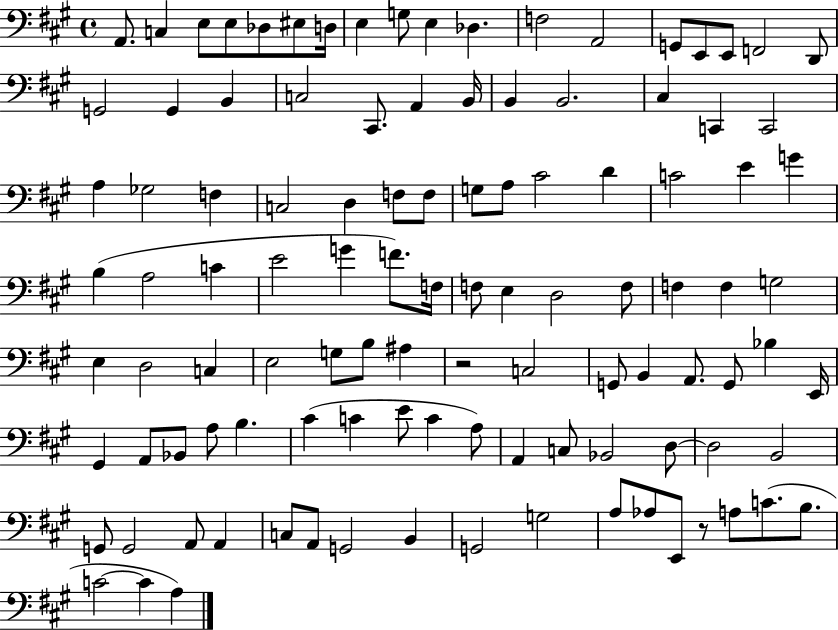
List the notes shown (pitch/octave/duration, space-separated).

A2/e. C3/q E3/e E3/e Db3/e E#3/e D3/s E3/q G3/e E3/q Db3/q. F3/h A2/h G2/e E2/e E2/e F2/h D2/e G2/h G2/q B2/q C3/h C#2/e. A2/q B2/s B2/q B2/h. C#3/q C2/q C2/h A3/q Gb3/h F3/q C3/h D3/q F3/e F3/e G3/e A3/e C#4/h D4/q C4/h E4/q G4/q B3/q A3/h C4/q E4/h G4/q F4/e. F3/s F3/e E3/q D3/h F3/e F3/q F3/q G3/h E3/q D3/h C3/q E3/h G3/e B3/e A#3/q R/h C3/h G2/e B2/q A2/e. G2/e Bb3/q E2/s G#2/q A2/e Bb2/e A3/e B3/q. C#4/q C4/q E4/e C4/q A3/e A2/q C3/e Bb2/h D3/e D3/h B2/h G2/e G2/h A2/e A2/q C3/e A2/e G2/h B2/q G2/h G3/h A3/e Ab3/e E2/e R/e A3/e C4/e. B3/e. C4/h C4/q A3/q